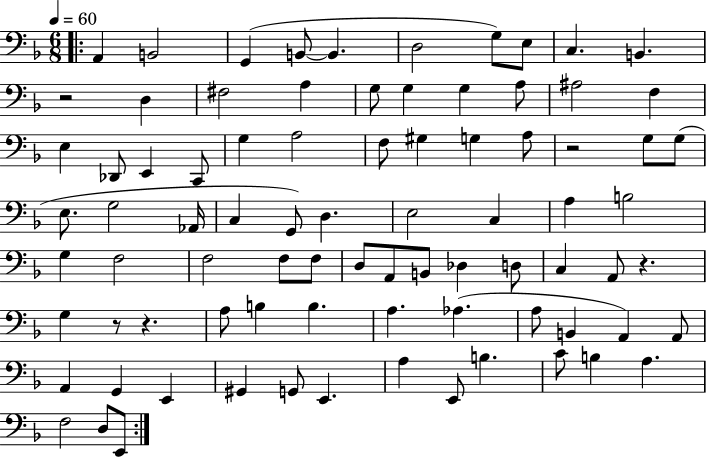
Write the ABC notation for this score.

X:1
T:
M:6/8
L:1/8
Q:1/4=60
K:F clef=bass
|: A,,2 =B,,4 | (G,,2 =B,,- =B,,3 | D,4 G,) E, | C,3 =B,,3 |
z4 D,2 | ^F,4 A,2 | G, G,2 G,2 A, | ^A,4 F,2 |
E,2 _D,, E,,2 C,, | G,2 A,4 | F, ^G,2 =G,2 A, | z4 G, (G, |
E,3/2 G,4 _A,,/2 | C,2 G,,) D,3 | E,4 C,2 | A,2 =B,4 |
G,2 F,4 | F,4 F, F, | D, A,, =B,, _D,2 =D, | C,2 A,, z3 |
G,2 z z3 | A, =B,2 =B,3 | A,3 (_A,3 | A, =B,,2 A,,2) A,, |
A,,2 G,,2 E,,2 | ^G,,2 =G,, E,,3 | A,2 E,, =B,3 | C =B,2 A,3 |
F,4 D, E,, :|